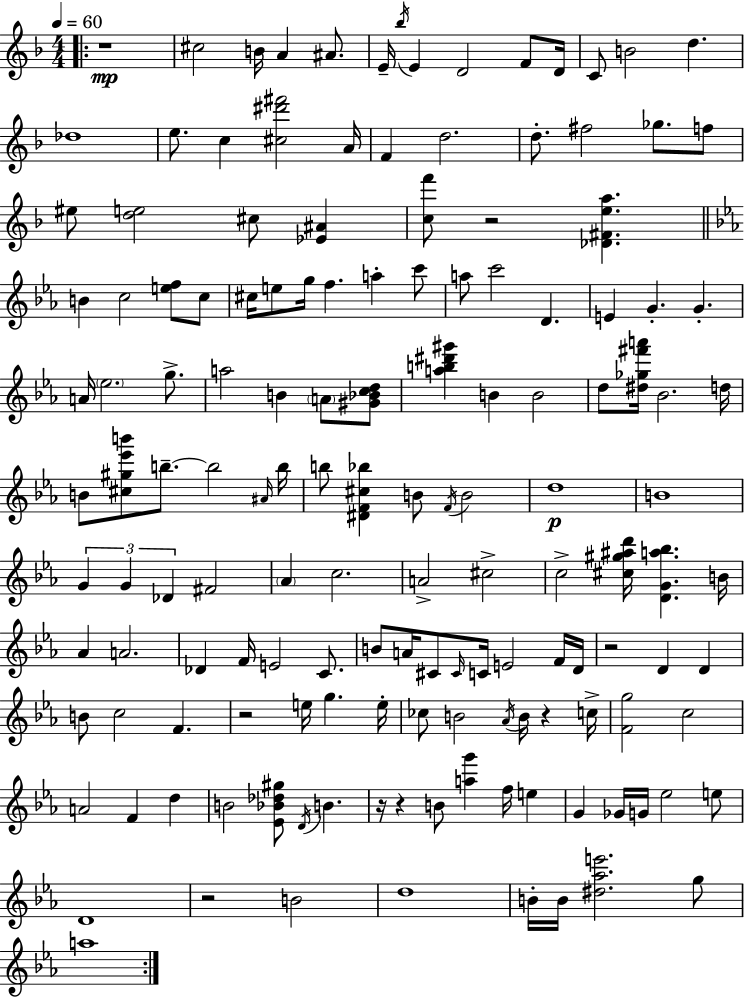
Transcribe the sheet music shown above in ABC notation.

X:1
T:
M:4/4
L:1/8
Q:1/4=60
K:Dm
|: !mp!z8 | ^c4 =B/2 A2 ^A3/2 | !tenuto!E/2 {/b/2} E2 D4 F D/2 | C =B4 d3 |
_d8 | e3/2 c2 [^c^d'^f']4 A/2 | F2 d6 | .d3/2 ^f4 _g3/2 =f |
^e [d=e]4 ^c [_E^A]2 | [cf'] z4 [_D^Fea]3 ||
K:Cm
=B2 c4 [=ef] c | ^c/2 =e g/2 f3 .=a2 =c' | =a c'4 D3 | =E2 .G3 .G3 |
=A/2 e6 !accent!g3/2 | =a4 =B2 =A [^G_Bcd] | [=a=b^d'^g']2 =B2 =B4 | d [^d_g^f'=a']/2 B6 =d/2 |
=B [^c^ge'=b'] !tenuto!=b3/2- =b4 {^A/2} =b/2 | =b [^DF^c_b]2 =B {/F/2} =B4 | !p!d8 | =B8 |
(3G2 G2 _D2 ^F4 | A2 c6 | !accent!=A4 !accent!^c4 | !accent!c4 [^c^g^ad']/2 [D=G=ab]3 =B/2 |
A2 =A6 | _D2 F/2 =E4 C3/2 | =B =A/2 ^C {^C/2} =C/2 =E4 F/2 D/2 | z4 D2 D2 |
=B c4 F3 | z4 =e/2 g3 .=e/2 | _c =B4 {/A/2} =B/2 z2 !accent!=c/2 | [Fg]4 c4 |
=A4 F2 d2 | =B4 [E_B_d^g] {/=D/2} =B3 | z/2 z2 =B [=ag']2 f/2 =e2 | G2 _G/2 =G/2 e4 =e |
D8 | z4 =B4 | d8 | .=B/2 =B/2 [^da=e']6 g |
=a8 :|